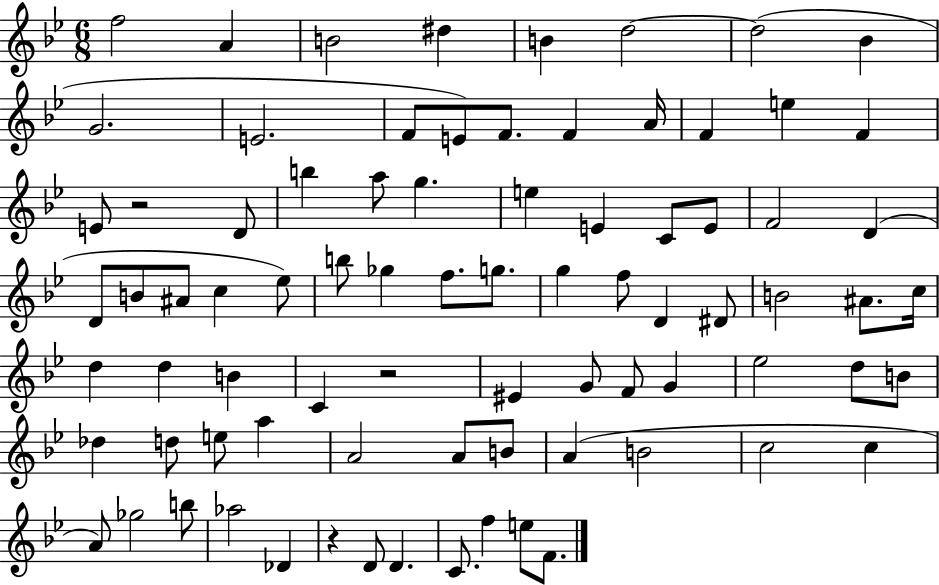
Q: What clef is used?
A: treble